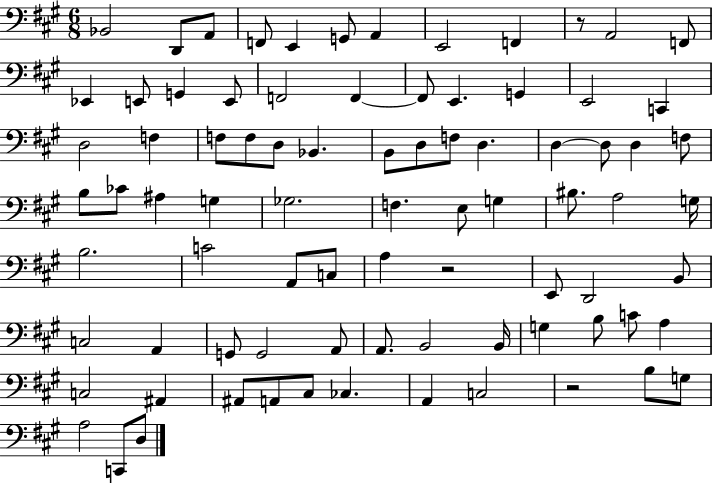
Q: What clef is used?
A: bass